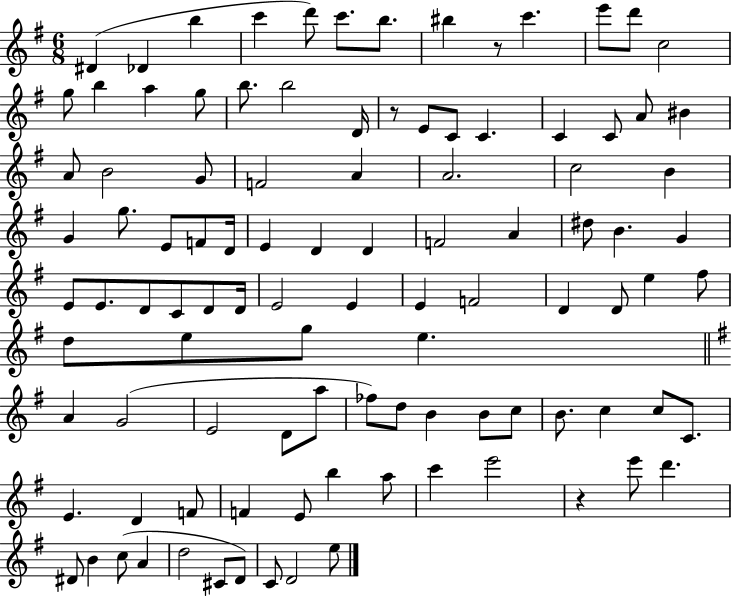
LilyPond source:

{
  \clef treble
  \numericTimeSignature
  \time 6/8
  \key g \major
  dis'4( des'4 b''4 | c'''4 d'''8) c'''8. b''8. | bis''4 r8 c'''4. | e'''8 d'''8 c''2 | \break g''8 b''4 a''4 g''8 | b''8. b''2 d'16 | r8 e'8 c'8 c'4. | c'4 c'8 a'8 bis'4 | \break a'8 b'2 g'8 | f'2 a'4 | a'2. | c''2 b'4 | \break g'4 g''8. e'8 f'8 d'16 | e'4 d'4 d'4 | f'2 a'4 | dis''8 b'4. g'4 | \break e'8 e'8. d'8 c'8 d'8 d'16 | e'2 e'4 | e'4 f'2 | d'4 d'8 e''4 fis''8 | \break d''8 e''8 g''8 e''4. | \bar "||" \break \key e \minor a'4 g'2( | e'2 d'8 a''8 | fes''8) d''8 b'4 b'8 c''8 | b'8. c''4 c''8 c'8. | \break e'4. d'4 f'8 | f'4 e'8 b''4 a''8 | c'''4 e'''2 | r4 e'''8 d'''4. | \break dis'8 b'4 c''8( a'4 | d''2 cis'8 d'8) | c'8 d'2 e''8 | \bar "|."
}